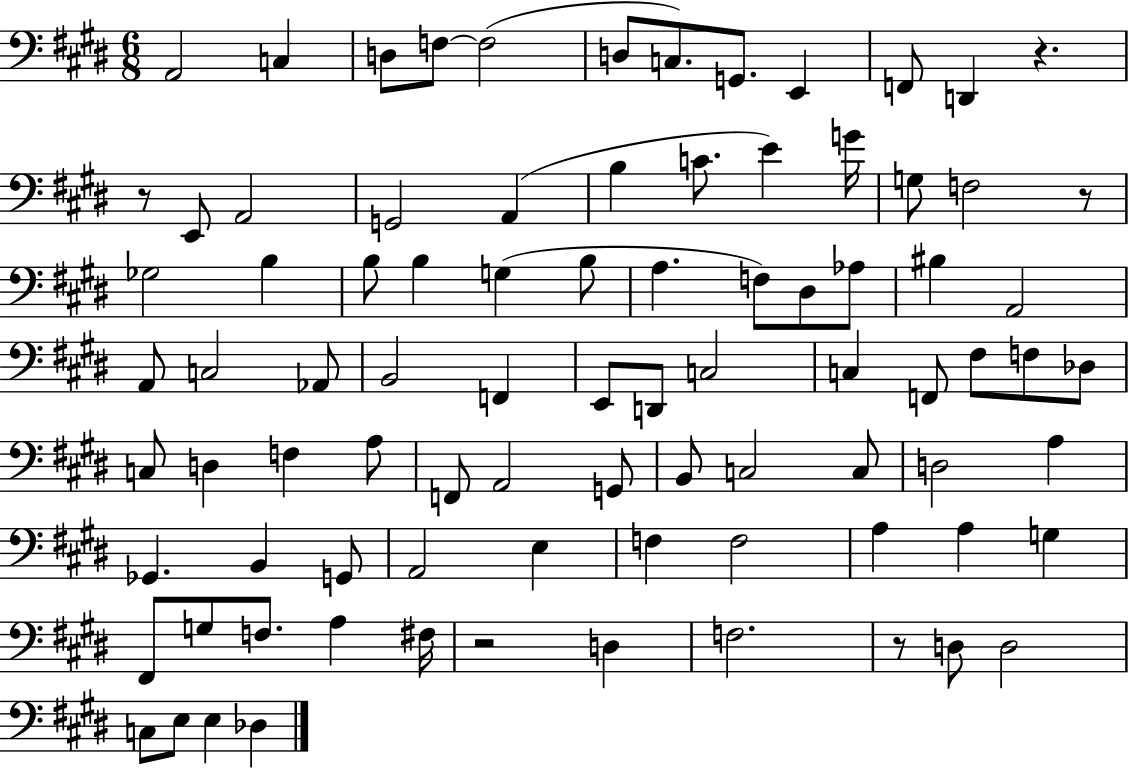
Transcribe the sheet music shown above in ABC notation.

X:1
T:
M:6/8
L:1/8
K:E clef=bass
A,,4 =C,2 | =D, =F,- (=F,4 | =D, =C,3/2) =G,,3/2 E,,2 | =F,, =D,,2 z3 |
z E,, A,,4 | =G,,4 (A,,2 | B,2 =C3/2 E2) =G/2 | =G, =F,4 z |
_G,4 B,2 | B, B,2 (=G,2 B, | A,3 =F,) D, _A, | ^B,2 A,,4 |
A,, =C,4 _A,, | B,,4 =F,,2 | E,, =D,, =C,4 | =C,2 =F,, ^F, =F, _D, |
=C, =D,2 =F,2 A, | =F,, A,,4 =G,, | B,, =C,4 =C, | =D,4 A,2 |
_G,,3 B,,2 =G,, | A,,4 E,2 | =F,2 =F,4 | A,2 A,2 =G,2 |
F,, =G, =F,3/2 A,2 ^F,/2 | z4 =D,2 | =F,6 | z =D, =D,4 |
=C, E, E,2 _D,2 |]